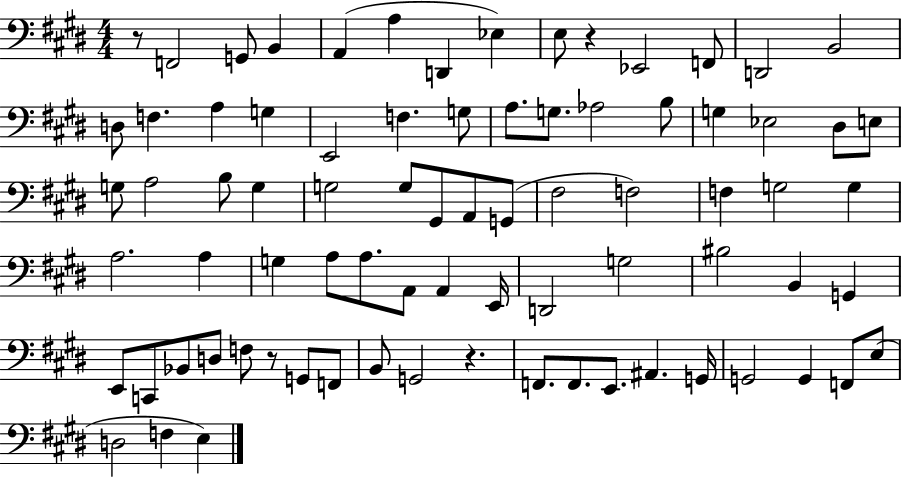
X:1
T:
M:4/4
L:1/8
K:E clef=bass
z =F,,4 =G,, B,,2 | (A,,2 A,2 =D,,2 _E,2) | E, z2 _E,,4 =F,, | =D,,4 B,,4 |
=D, =F,3 A,2 =G,2 | E,,4 =F,3 =G, | A,3/2 =G,3/2 _A,4 B, | =G,2 _E,4 D, =E, |
=G, A,4 B, =G,2 | =G,4 =G, ^G,, A,, (=G,, | F,4 =F,4) | =F,2 =G,4 =G,2 |
A,6 A,2 | =G,2 A, A,3/2 A,, A,,2 E,,/2 | =D,,4 =G,4 | ^B,4 =B,,2 =G,,2 |
E,, =C,, _B,, =D, =F, z =G,, =F,, | B,, =G,,4 z3 | =F,,3/2 =F,,3/2 E,,3/2 ^A,,3 =G,,/2 | =G,,4 =G,,2 =F,, (E, |
=D,4 =F,2 E,2) |]